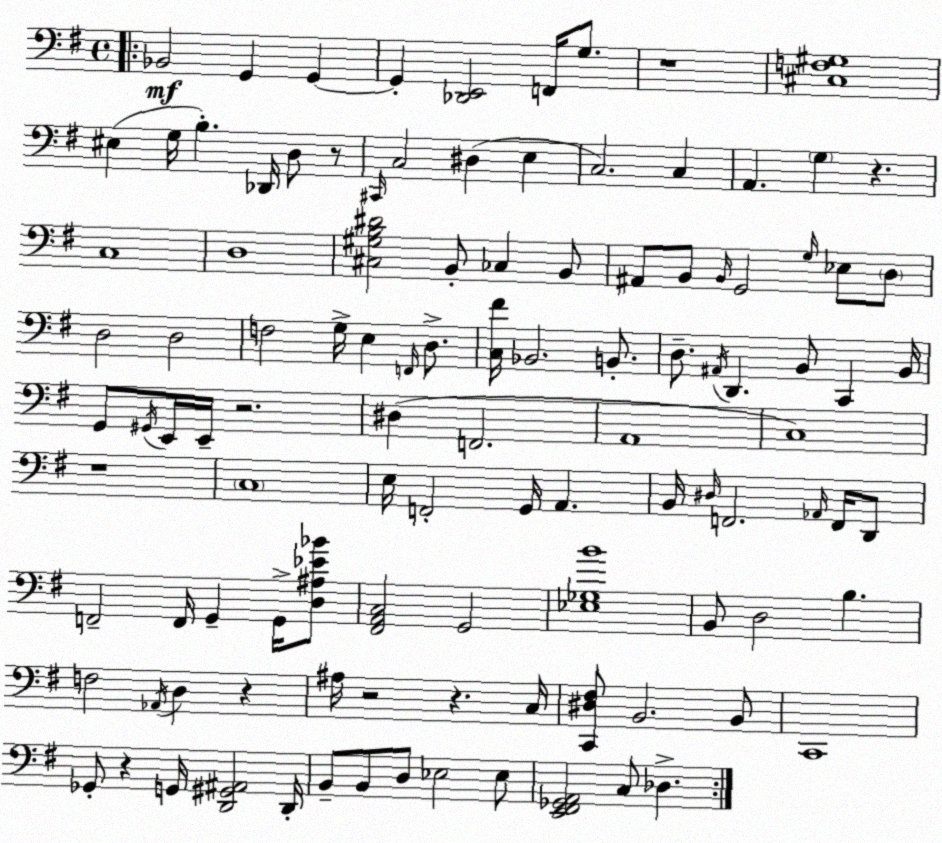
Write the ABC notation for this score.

X:1
T:
M:C
L:1/8
K:G clef=bass
|: !mf!_B,,4 G,,2 G,,2- | .G,,2 [_D,,E,,]4 =F,,/2 G,3/2 | z8 | [^C,=F,^G,]8 |
(^E,2 G,/2 .B,3) _D,,/2 =D, z | {^C,,/2} =C,4 (^D,2 E,2 | C,6) C,2 | A,,3 G,2 z3 |
C,8 | D,8 | [^C,^G,B,^D]4 .B,, _C,2 B,, | ^A,, B,, {B,,/2} G,,4 {G,/2} _E, D, |
D,4 D,4 | =F,4 !accent!G,/2 E,2 {=F,,/2} !accent!D,3/2 | [C,F]/2 _B,,6 .=B,,3/2 | !tenuto!D,3/2 {/^A,,/2} D,,3 B,, C,,2 B,,/2 |
G,, {/^G,,/2} E,,/2 !tenuto!E,,/2 z6 | (^D,2 =F,,6 | A,,8 | C,8) |
z8 | C,8 | E,/2 .=F,,4 G,,/2 A,,3 | B,,/2 {^D,/2} =F,,6 {_A,,/2} =F,,/2 =D,, |
!tenuto!=F,,4 =F,,/2 !tenuto!G,,2 !accent!G,,/2 [D,^A,_E_B] | [F,,A,,C,]4 G,,4 | [_E,_G,B]8 | B,, D,4 B,3 |
=F,4 {/_A,,/2} D,2 z2 | ^A,/2 z4 z3 C,/2 | [C,,^D,F,] B,,6 B,, | C,,8 |
._G,, z2 =G,,/2 [D,,^G,,^A,,]4 .D,,/2 | !tenuto!B,, B,, D, _E,4 _E, | [E,,F,,_G,,A,,]4 C, !accent!_D,3 :|